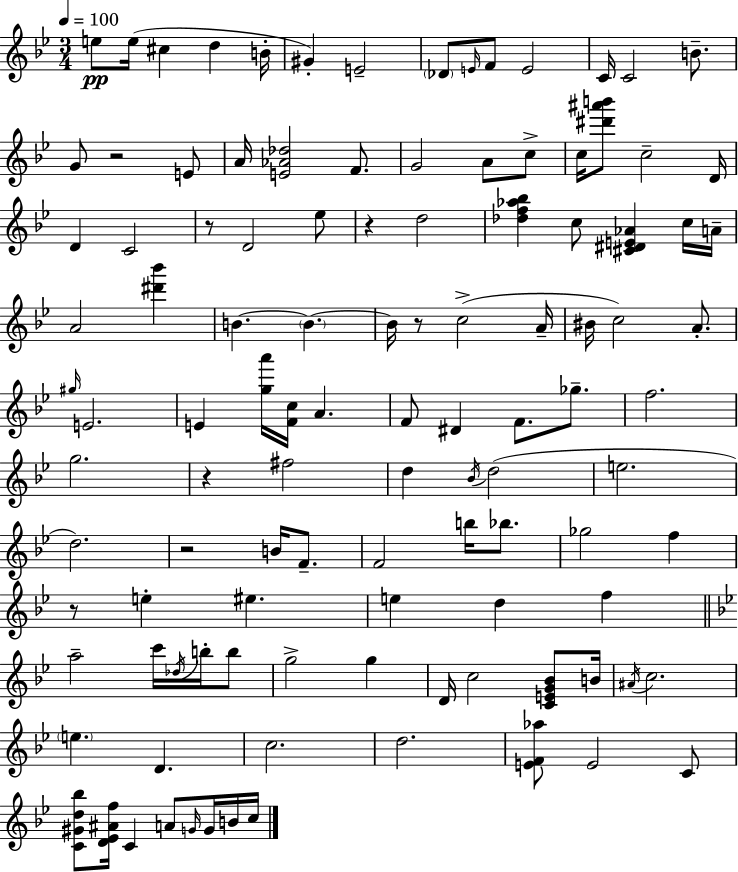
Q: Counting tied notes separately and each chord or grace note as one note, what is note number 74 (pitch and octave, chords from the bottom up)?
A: E5